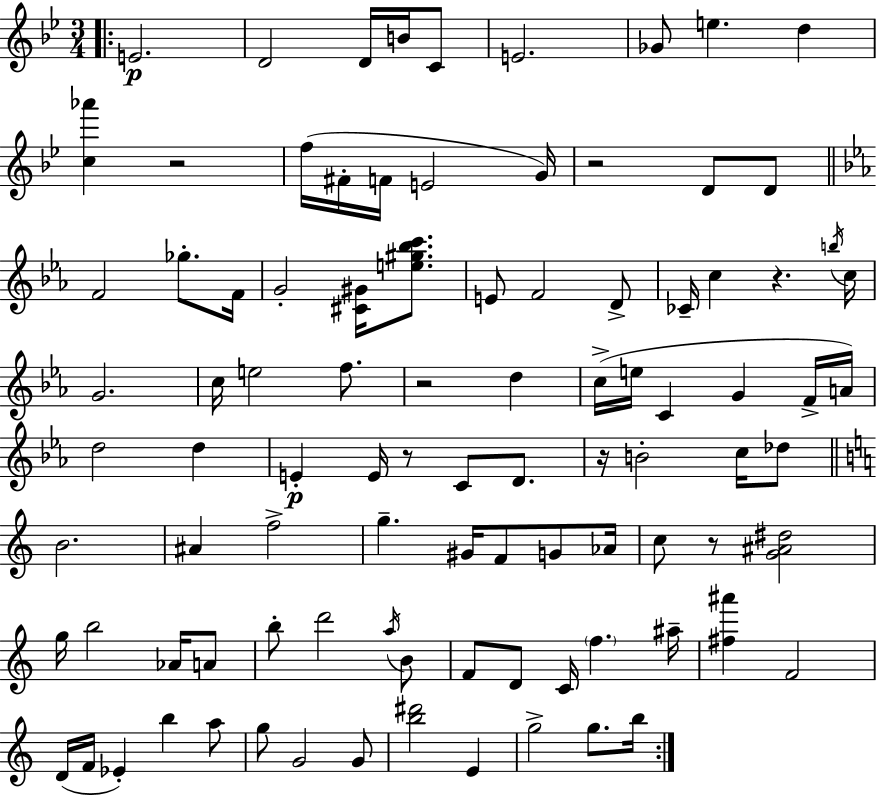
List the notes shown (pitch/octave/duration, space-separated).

E4/h. D4/h D4/s B4/s C4/e E4/h. Gb4/e E5/q. D5/q [C5,Ab6]/q R/h F5/s F#4/s F4/s E4/h G4/s R/h D4/e D4/e F4/h Gb5/e. F4/s G4/h [C#4,G#4]/s [E5,G#5,Bb5,C6]/e. E4/e F4/h D4/e Cb4/s C5/q R/q. {B5/s} C5/s G4/h. C5/s E5/h F5/e. R/h D5/q C5/s E5/s C4/q G4/q F4/s A4/s D5/h D5/q E4/q E4/s R/e C4/e D4/e. R/s B4/h C5/s Db5/e B4/h. A#4/q F5/h G5/q. G#4/s F4/e G4/e Ab4/s C5/e R/e [G4,A#4,D#5]/h G5/s B5/h Ab4/s A4/e B5/e D6/h {A5/s} B4/e F4/e D4/e C4/s F5/q. A#5/s [F#5,A#6]/q F4/h D4/s F4/s Eb4/q B5/q A5/e G5/e G4/h G4/e [B5,D#6]/h E4/q G5/h G5/e. B5/s